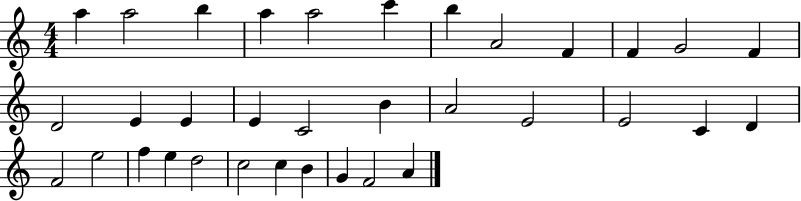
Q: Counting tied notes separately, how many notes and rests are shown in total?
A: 34